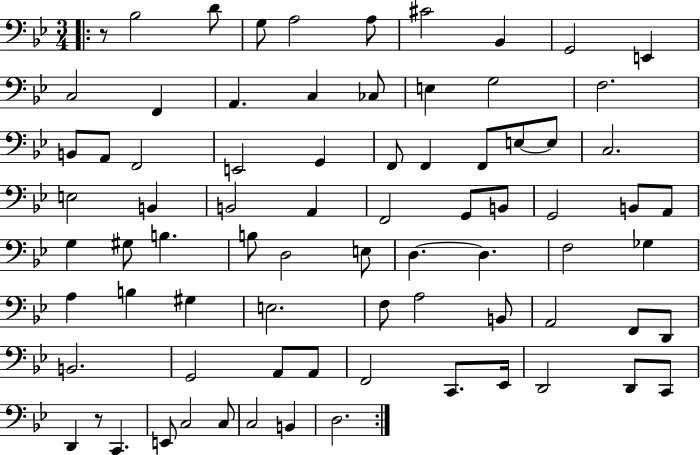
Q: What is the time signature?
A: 3/4